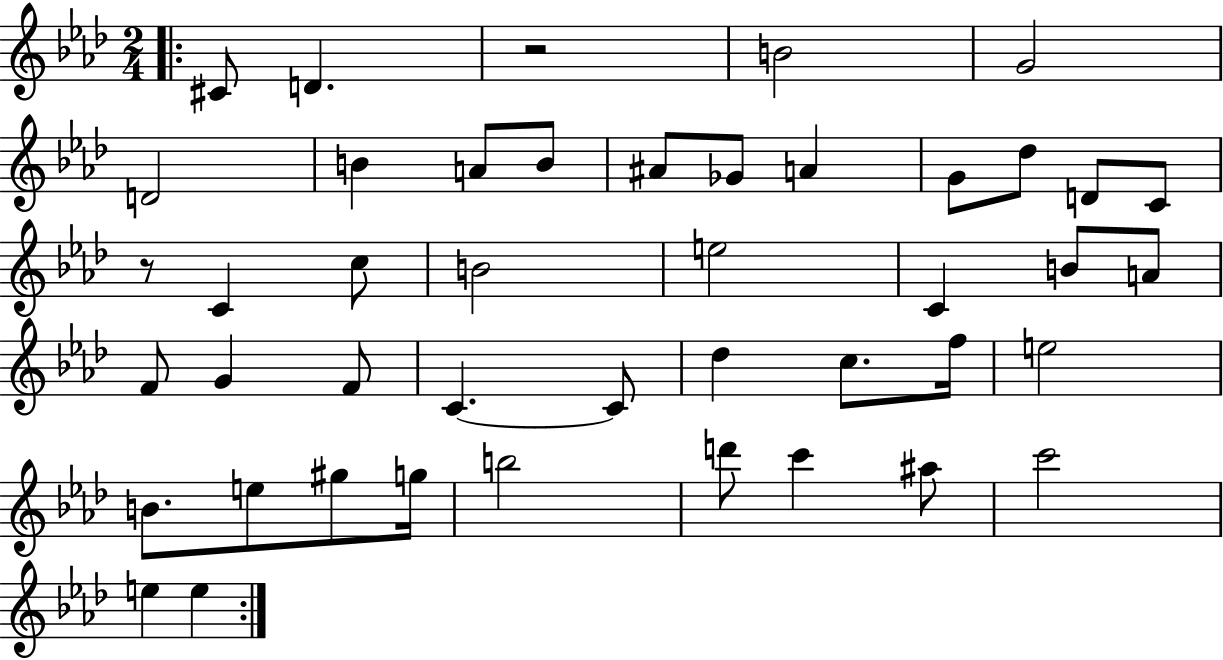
{
  \clef treble
  \numericTimeSignature
  \time 2/4
  \key aes \major
  \repeat volta 2 { \bar ".|:" cis'8 d'4. | r2 | b'2 | g'2 | \break d'2 | b'4 a'8 b'8 | ais'8 ges'8 a'4 | g'8 des''8 d'8 c'8 | \break r8 c'4 c''8 | b'2 | e''2 | c'4 b'8 a'8 | \break f'8 g'4 f'8 | c'4.~ c'8 | des''4 c''8. f''16 | e''2 | \break b'8. e''8 gis''8 g''16 | b''2 | d'''8 c'''4 ais''8 | c'''2 | \break e''4 e''4 | }
}